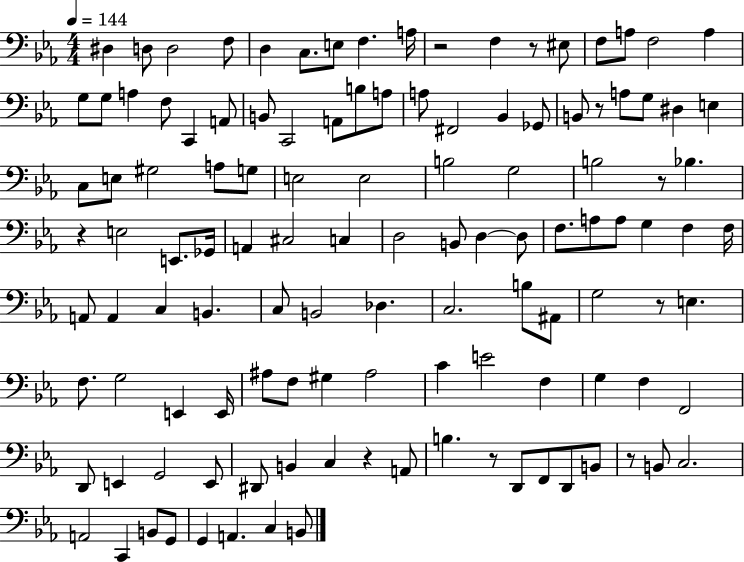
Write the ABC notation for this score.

X:1
T:
M:4/4
L:1/8
Q:1/4=144
K:Eb clef=bass
^D,2 =D, =D,4 F, | D,2 C,3/2 =E, F,3 =A,/2 | z4 F,2 z ^E, | F, =A, F,4 =A,2 |
G, G, =A,2 F, C,,2 =A,, | =B,, C,,4 =A,, =B, =A, | =A, ^F,,4 B,,2 _G,, | =B,, z =A, G, ^D,2 =E,2 |
C, =E, ^G,4 =A, =G, | =E,4 =E,4 | =B,4 G,4 | =B,4 z _B,3 |
z2 =E,4 =E,,3/2 _G,,/2 | =A,,2 ^C,4 =C,2 | D,4 =B,, D,2- D, | F,3/2 =A, =A, G,2 F,2 F,/2 |
=A,, =A,,2 C,2 =B,,3 | C, =B,,4 _D,3 | C,6 =B, ^A,, | G,4 z =E,3 |
F,3/2 G,4 =E,,2 =E,,/2 | ^A, F, ^G,2 ^A,4 | C2 =E4 F,2 | G,2 F,2 F,,4 |
D,, =E,,2 G,,4 =E,, | ^D,, =B,,2 C,2 z2 =A,, | =B,3 z D,, F,, D,, =B,, | z =B,, C,6 |
=A,,4 C,,2 =B,, G,, | G,,2 =A,,3 C,2 =B,, |]